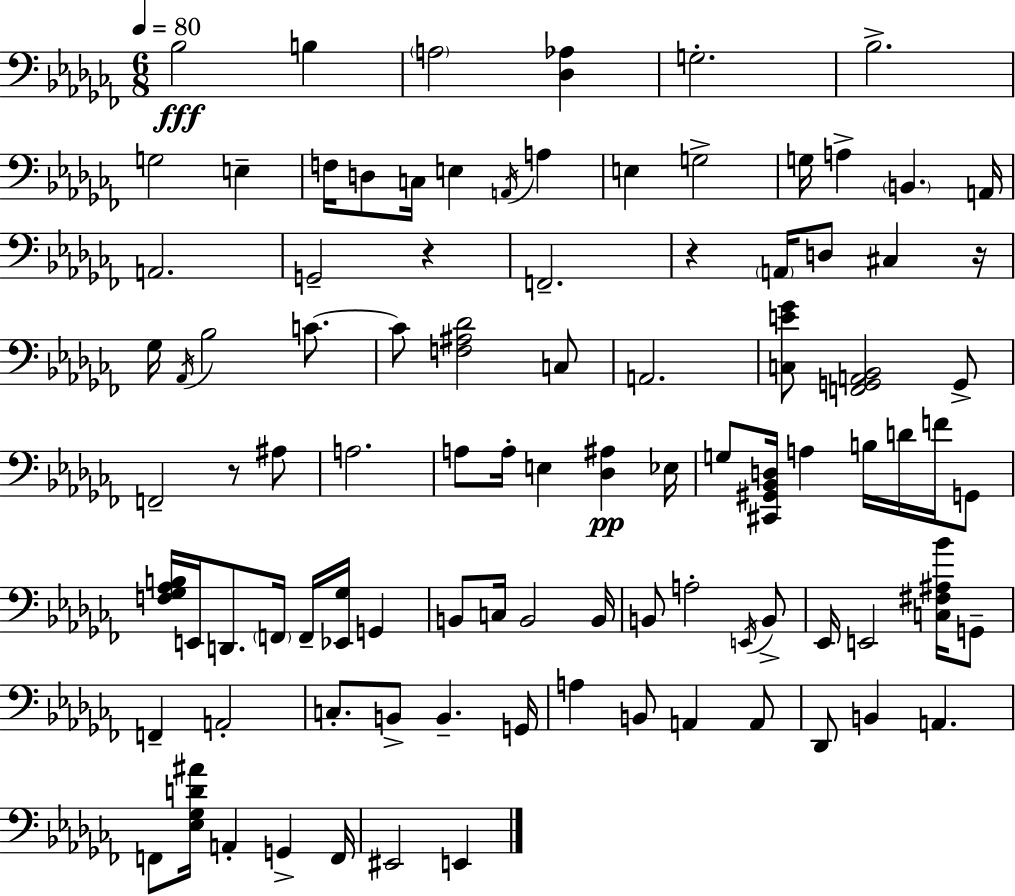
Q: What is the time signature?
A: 6/8